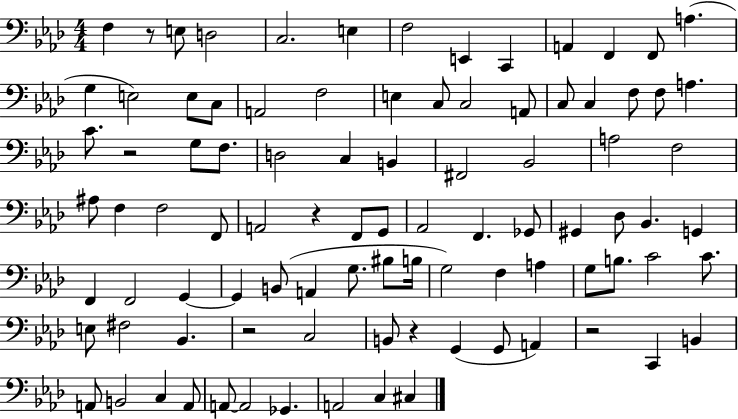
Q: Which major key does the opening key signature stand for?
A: Ab major